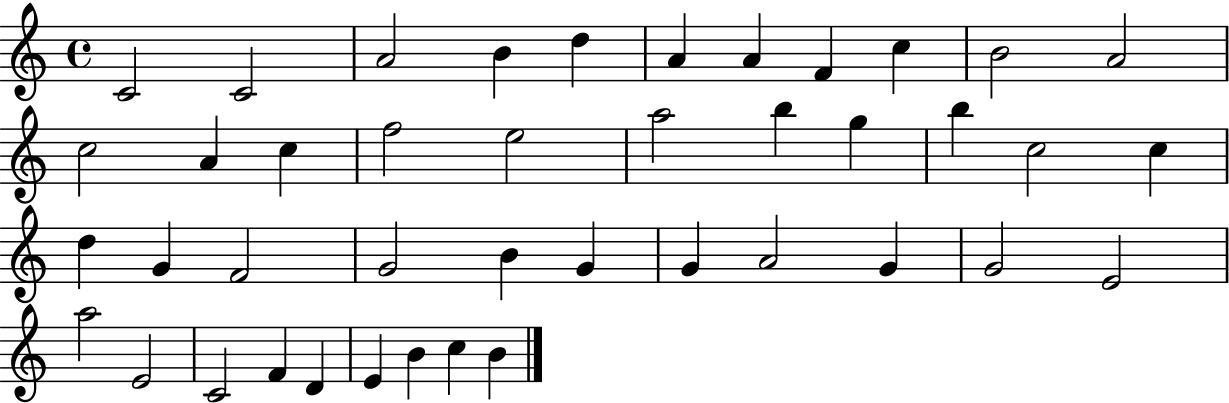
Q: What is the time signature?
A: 4/4